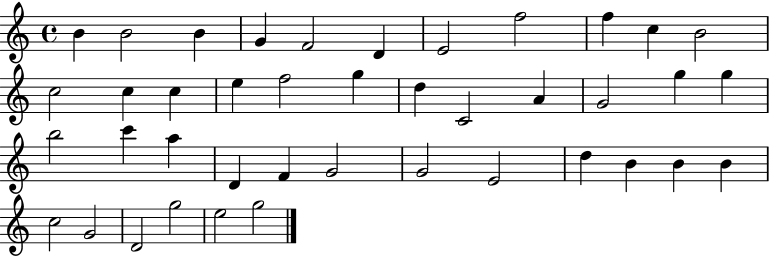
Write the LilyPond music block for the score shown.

{
  \clef treble
  \time 4/4
  \defaultTimeSignature
  \key c \major
  b'4 b'2 b'4 | g'4 f'2 d'4 | e'2 f''2 | f''4 c''4 b'2 | \break c''2 c''4 c''4 | e''4 f''2 g''4 | d''4 c'2 a'4 | g'2 g''4 g''4 | \break b''2 c'''4 a''4 | d'4 f'4 g'2 | g'2 e'2 | d''4 b'4 b'4 b'4 | \break c''2 g'2 | d'2 g''2 | e''2 g''2 | \bar "|."
}